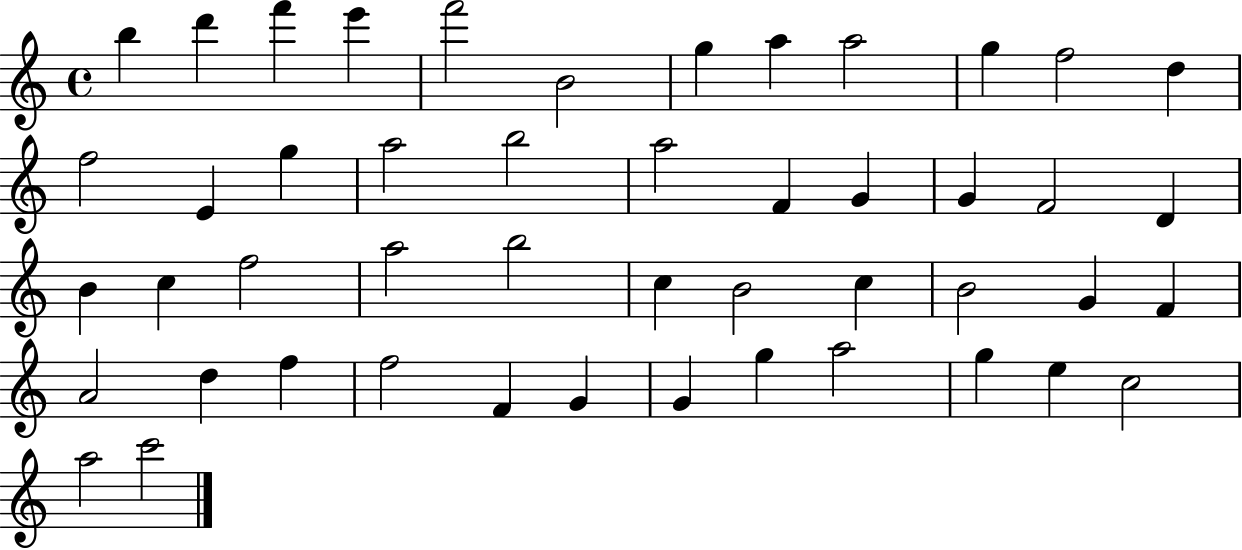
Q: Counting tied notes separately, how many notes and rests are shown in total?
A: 48